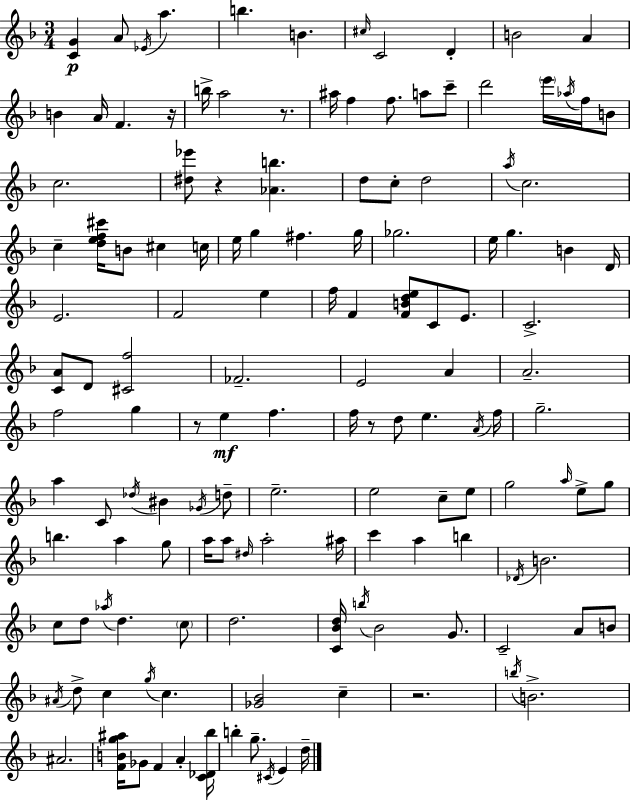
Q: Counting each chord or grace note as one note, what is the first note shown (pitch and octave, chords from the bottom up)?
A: [C4,G4]